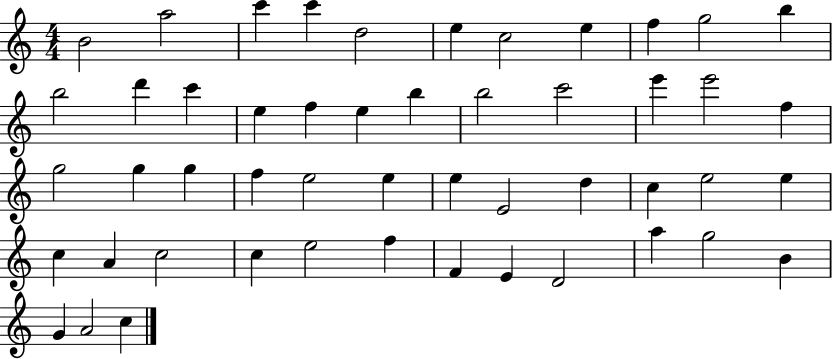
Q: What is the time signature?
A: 4/4